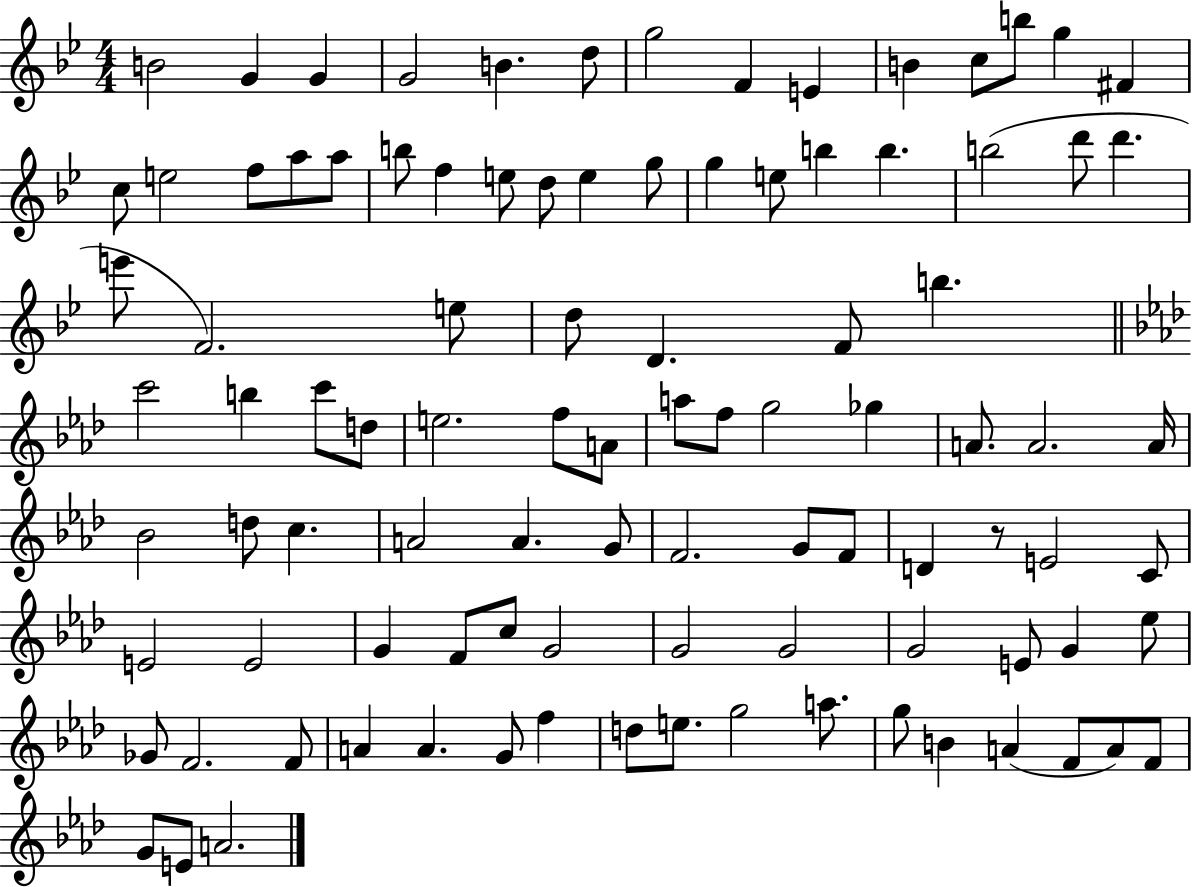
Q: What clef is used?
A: treble